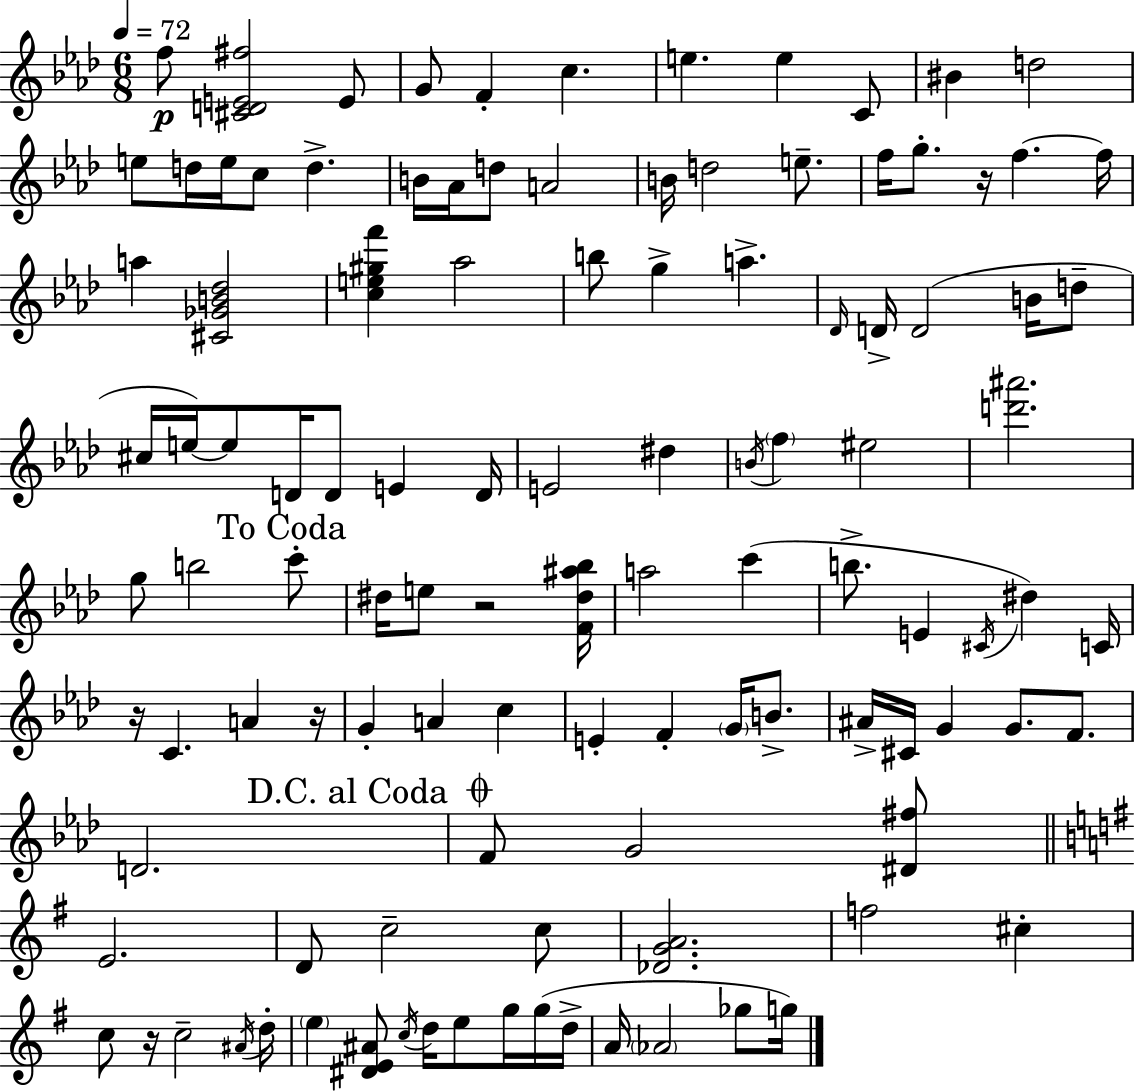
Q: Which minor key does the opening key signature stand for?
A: F minor